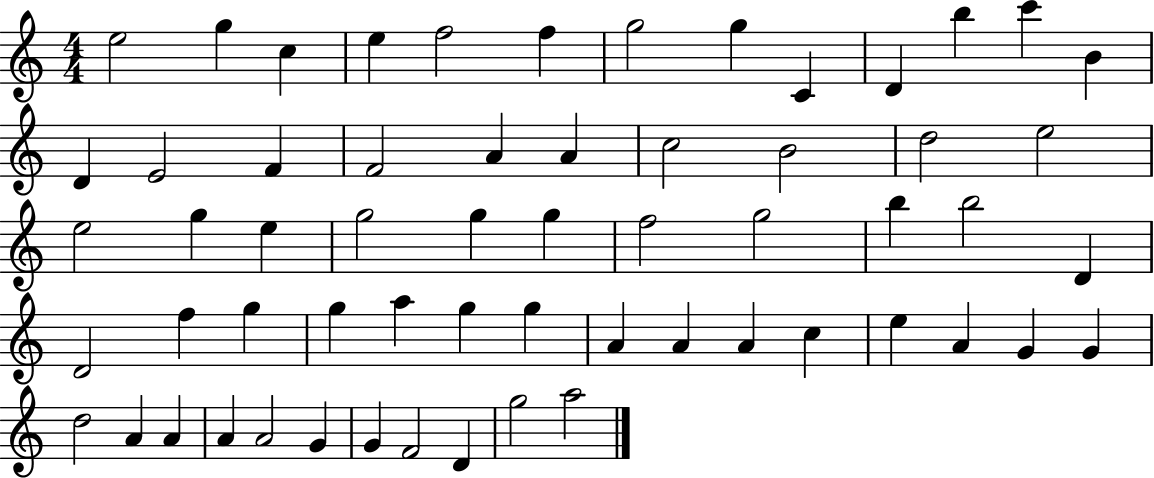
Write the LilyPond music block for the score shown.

{
  \clef treble
  \numericTimeSignature
  \time 4/4
  \key c \major
  e''2 g''4 c''4 | e''4 f''2 f''4 | g''2 g''4 c'4 | d'4 b''4 c'''4 b'4 | \break d'4 e'2 f'4 | f'2 a'4 a'4 | c''2 b'2 | d''2 e''2 | \break e''2 g''4 e''4 | g''2 g''4 g''4 | f''2 g''2 | b''4 b''2 d'4 | \break d'2 f''4 g''4 | g''4 a''4 g''4 g''4 | a'4 a'4 a'4 c''4 | e''4 a'4 g'4 g'4 | \break d''2 a'4 a'4 | a'4 a'2 g'4 | g'4 f'2 d'4 | g''2 a''2 | \break \bar "|."
}